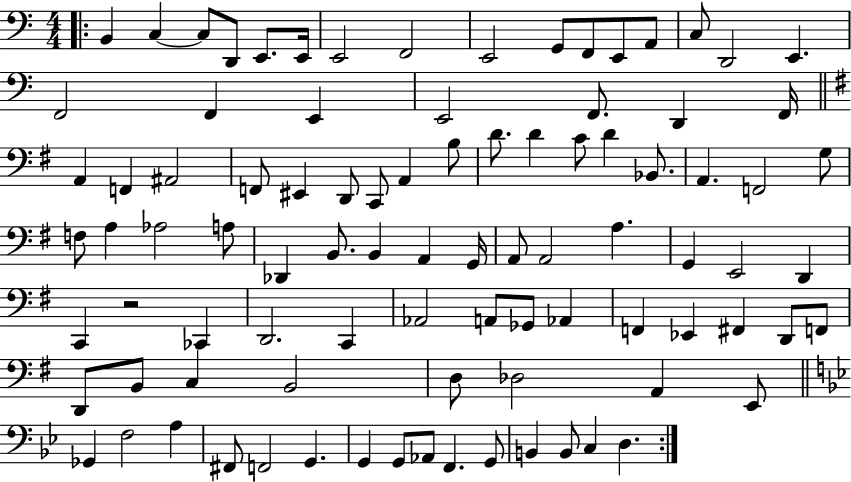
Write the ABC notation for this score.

X:1
T:
M:4/4
L:1/8
K:C clef=bass
|: B,,2 C,2- C, D,, E,,3/2 E,,/2 | E,,4 F,,4 | E,,4 G,, F,, E,, A,, | C, D,,4 E,,3 |
F,,4 F,,2 E,,2 | E,,4 F,,3/2 D,,2 F,,/2 ||
K:Em clef=bass
A,,2 =F,,2 ^A,,4 | =F,, ^E,,2 D,, C,, A,,2 B, | D3/2 D2 C D2 _B,,3/2 | A,,3 =F,,4 G, |
=F, A,2 _A,4 =A, | _D,,2 B,,3/2 B,,2 A,,2 G,,/2 | A,, A,,4 A,3 | G,,2 E,,4 D,,2 |
C,,2 z4 _C,,2 | D,,6 C,,2 | _A,,4 =A,, _G,, _A,,2 | =F,,2 _E,,2 ^F,,2 D,, =F,, |
D,, B,, C,2 B,,4 | D, _D,4 A,,2 E,, ||
K:Bb clef=bass
_G,,2 F,4 A,2 | ^F,, =F,,4 G,,3 | G,,2 G,, _A,, F,,3 G,, | =B,,2 =B,, C,2 D,3 :|